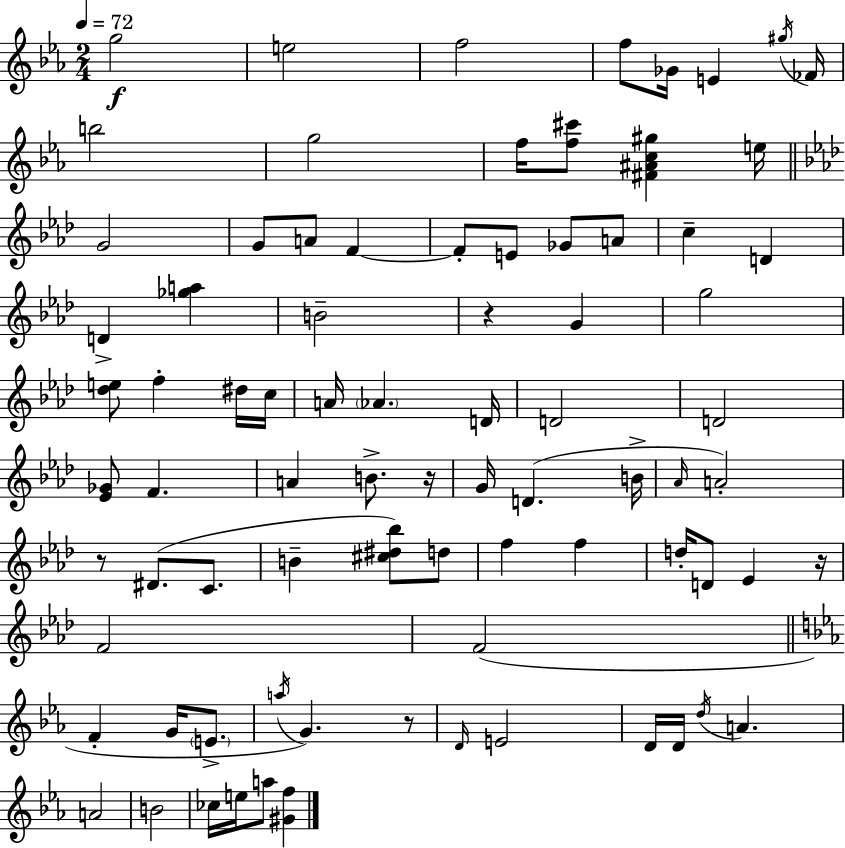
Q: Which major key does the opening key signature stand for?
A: Eb major